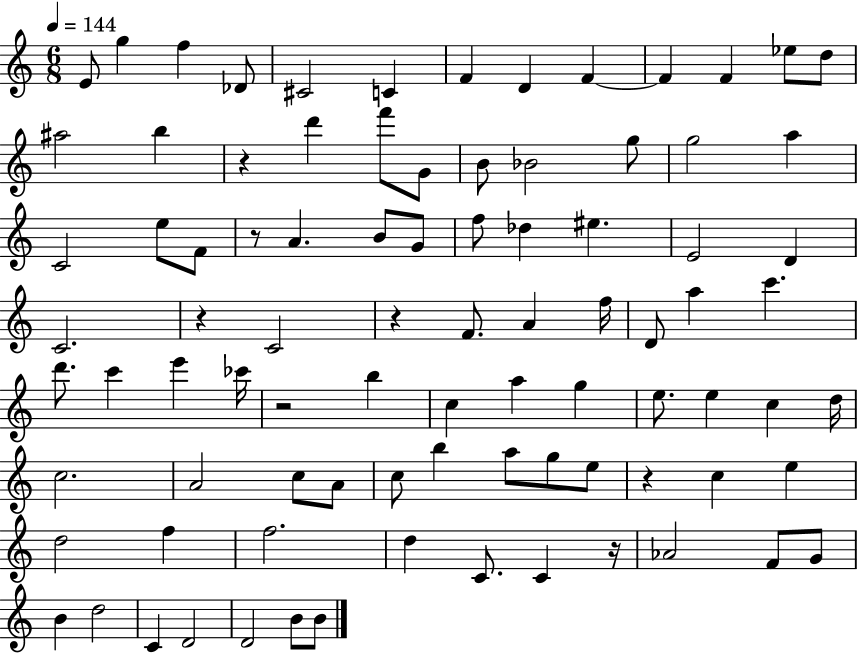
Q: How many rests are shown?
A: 7